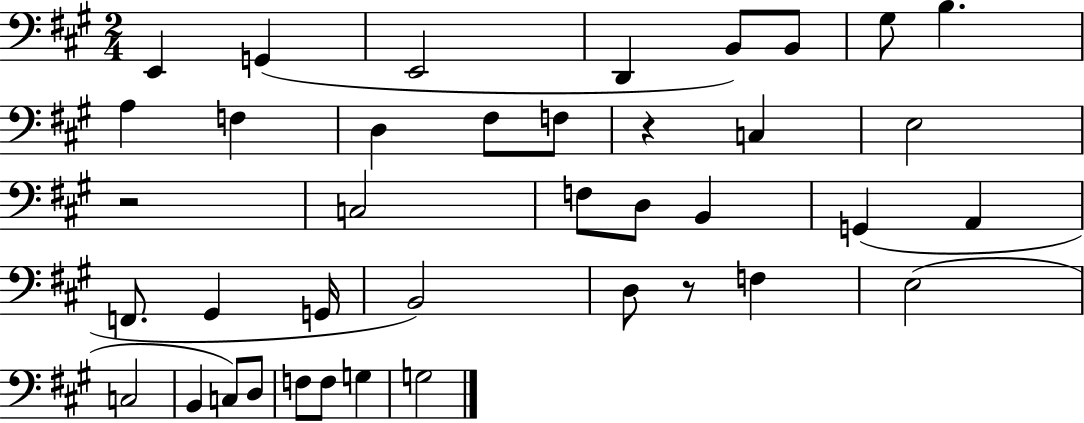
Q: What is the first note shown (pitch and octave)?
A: E2